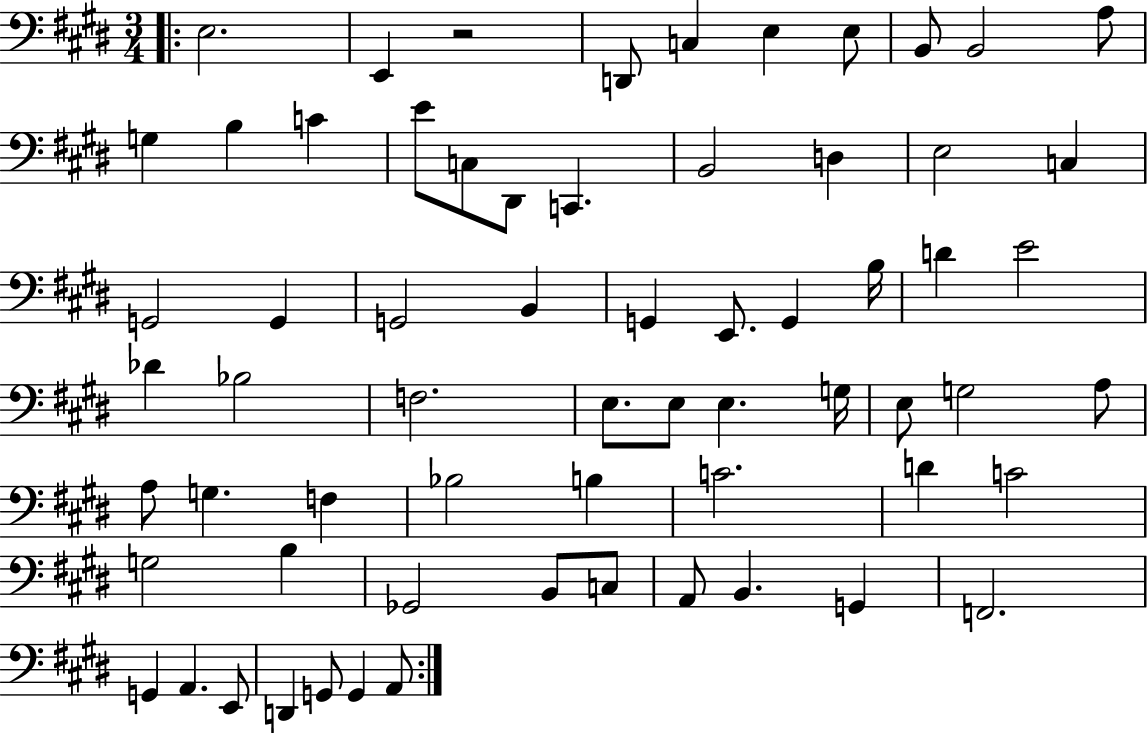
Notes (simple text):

E3/h. E2/q R/h D2/e C3/q E3/q E3/e B2/e B2/h A3/e G3/q B3/q C4/q E4/e C3/e D#2/e C2/q. B2/h D3/q E3/h C3/q G2/h G2/q G2/h B2/q G2/q E2/e. G2/q B3/s D4/q E4/h Db4/q Bb3/h F3/h. E3/e. E3/e E3/q. G3/s E3/e G3/h A3/e A3/e G3/q. F3/q Bb3/h B3/q C4/h. D4/q C4/h G3/h B3/q Gb2/h B2/e C3/e A2/e B2/q. G2/q F2/h. G2/q A2/q. E2/e D2/q G2/e G2/q A2/e